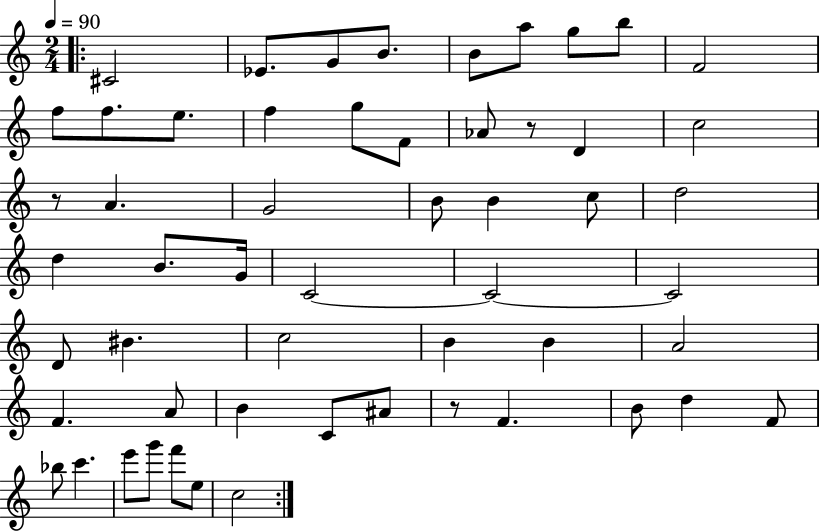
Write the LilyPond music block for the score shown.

{
  \clef treble
  \numericTimeSignature
  \time 2/4
  \key c \major
  \tempo 4 = 90
  \repeat volta 2 { \bar ".|:" cis'2 | ees'8. g'8 b'8. | b'8 a''8 g''8 b''8 | f'2 | \break f''8 f''8. e''8. | f''4 g''8 f'8 | aes'8 r8 d'4 | c''2 | \break r8 a'4. | g'2 | b'8 b'4 c''8 | d''2 | \break d''4 b'8. g'16 | c'2~ | c'2~ | c'2 | \break d'8 bis'4. | c''2 | b'4 b'4 | a'2 | \break f'4. a'8 | b'4 c'8 ais'8 | r8 f'4. | b'8 d''4 f'8 | \break bes''8 c'''4. | e'''8 g'''8 f'''8 e''8 | c''2 | }
}